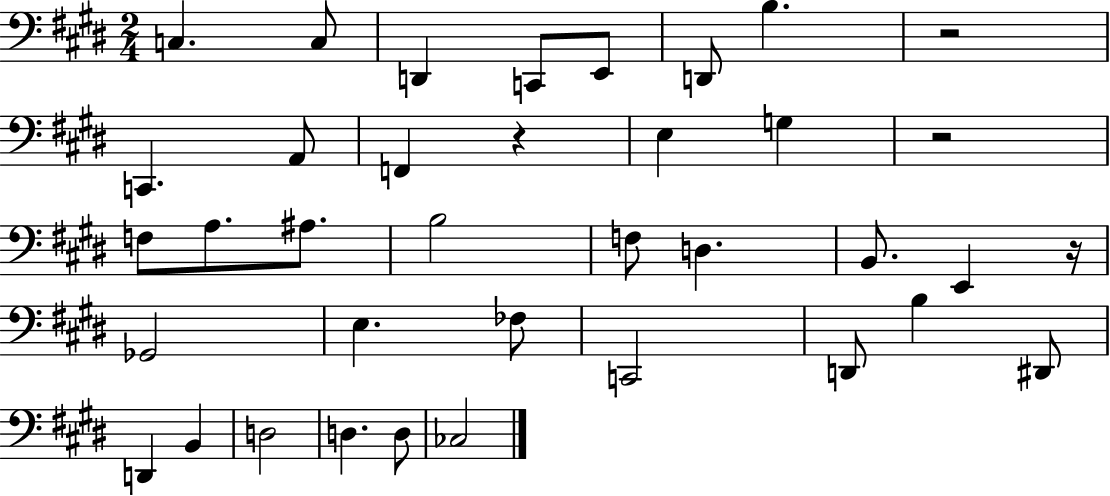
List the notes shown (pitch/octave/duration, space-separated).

C3/q. C3/e D2/q C2/e E2/e D2/e B3/q. R/h C2/q. A2/e F2/q R/q E3/q G3/q R/h F3/e A3/e. A#3/e. B3/h F3/e D3/q. B2/e. E2/q R/s Gb2/h E3/q. Fb3/e C2/h D2/e B3/q D#2/e D2/q B2/q D3/h D3/q. D3/e Cb3/h